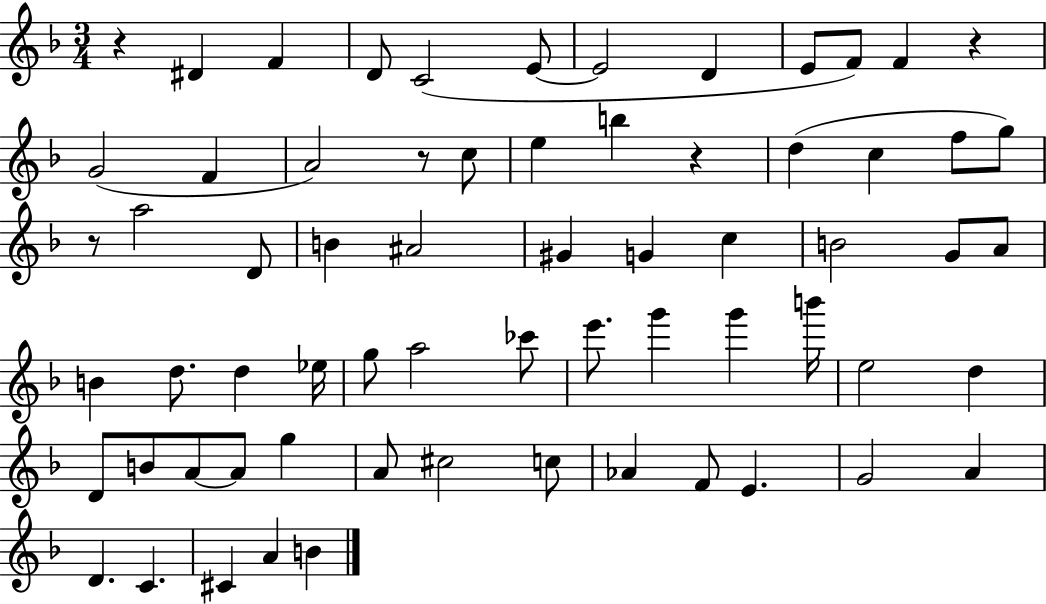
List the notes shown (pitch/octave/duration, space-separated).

R/q D#4/q F4/q D4/e C4/h E4/e E4/h D4/q E4/e F4/e F4/q R/q G4/h F4/q A4/h R/e C5/e E5/q B5/q R/q D5/q C5/q F5/e G5/e R/e A5/h D4/e B4/q A#4/h G#4/q G4/q C5/q B4/h G4/e A4/e B4/q D5/e. D5/q Eb5/s G5/e A5/h Cb6/e E6/e. G6/q G6/q B6/s E5/h D5/q D4/e B4/e A4/e A4/e G5/q A4/e C#5/h C5/e Ab4/q F4/e E4/q. G4/h A4/q D4/q. C4/q. C#4/q A4/q B4/q